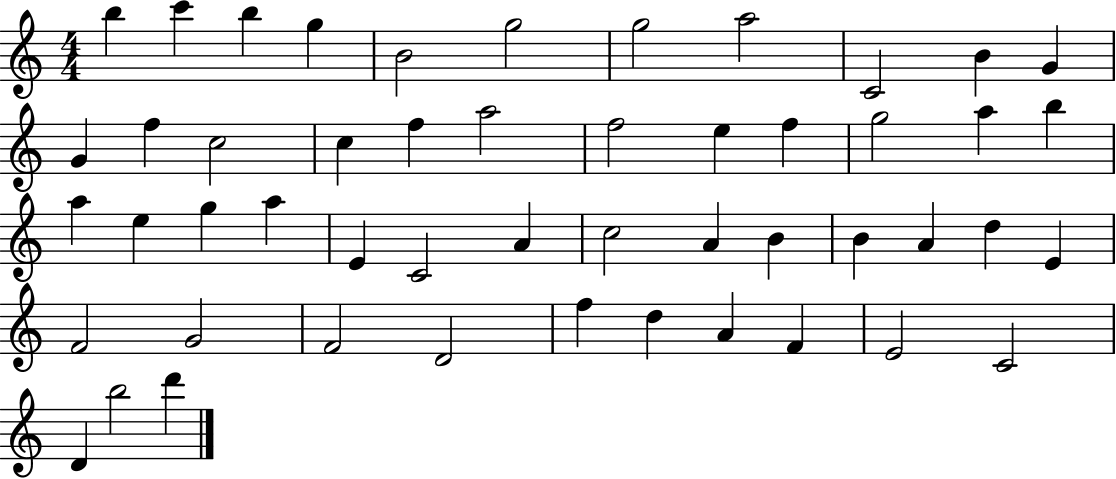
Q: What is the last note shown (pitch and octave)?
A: D6